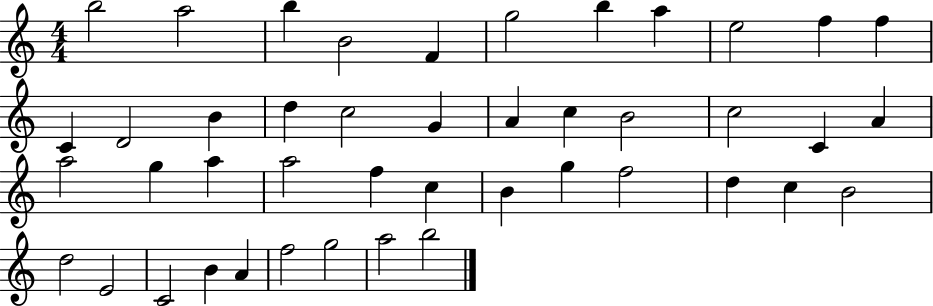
{
  \clef treble
  \numericTimeSignature
  \time 4/4
  \key c \major
  b''2 a''2 | b''4 b'2 f'4 | g''2 b''4 a''4 | e''2 f''4 f''4 | \break c'4 d'2 b'4 | d''4 c''2 g'4 | a'4 c''4 b'2 | c''2 c'4 a'4 | \break a''2 g''4 a''4 | a''2 f''4 c''4 | b'4 g''4 f''2 | d''4 c''4 b'2 | \break d''2 e'2 | c'2 b'4 a'4 | f''2 g''2 | a''2 b''2 | \break \bar "|."
}